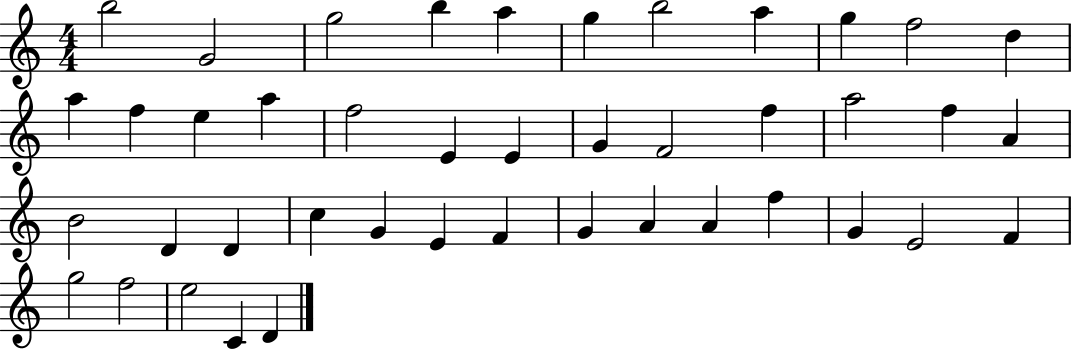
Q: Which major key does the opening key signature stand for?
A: C major